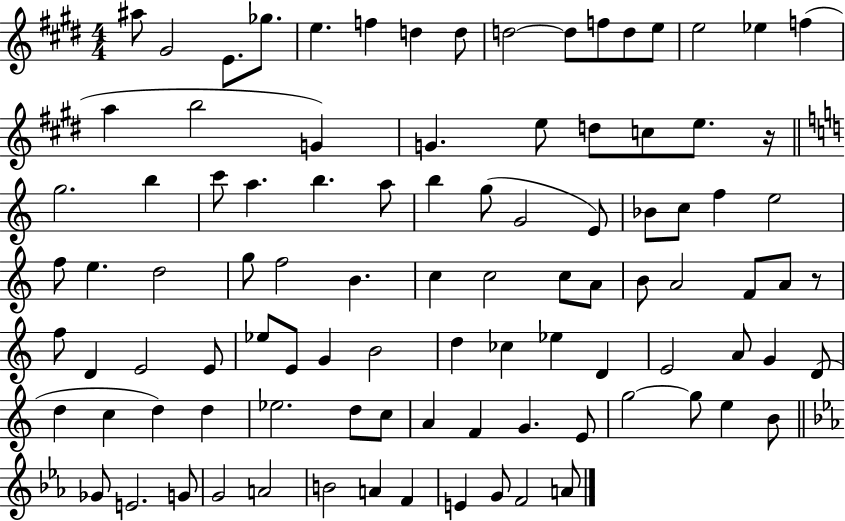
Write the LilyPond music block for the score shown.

{
  \clef treble
  \numericTimeSignature
  \time 4/4
  \key e \major
  ais''8 gis'2 e'8. ges''8. | e''4. f''4 d''4 d''8 | d''2~ d''8 f''8 d''8 e''8 | e''2 ees''4 f''4( | \break a''4 b''2 g'4) | g'4. e''8 d''8 c''8 e''8. r16 | \bar "||" \break \key c \major g''2. b''4 | c'''8 a''4. b''4. a''8 | b''4 g''8( g'2 e'8) | bes'8 c''8 f''4 e''2 | \break f''8 e''4. d''2 | g''8 f''2 b'4. | c''4 c''2 c''8 a'8 | b'8 a'2 f'8 a'8 r8 | \break f''8 d'4 e'2 e'8 | ees''8 e'8 g'4 b'2 | d''4 ces''4 ees''4 d'4 | e'2 a'8 g'4 d'8( | \break d''4 c''4 d''4) d''4 | ees''2. d''8 c''8 | a'4 f'4 g'4. e'8 | g''2~ g''8 e''4 b'8 | \break \bar "||" \break \key c \minor ges'8 e'2. g'8 | g'2 a'2 | b'2 a'4 f'4 | e'4 g'8 f'2 a'8 | \break \bar "|."
}